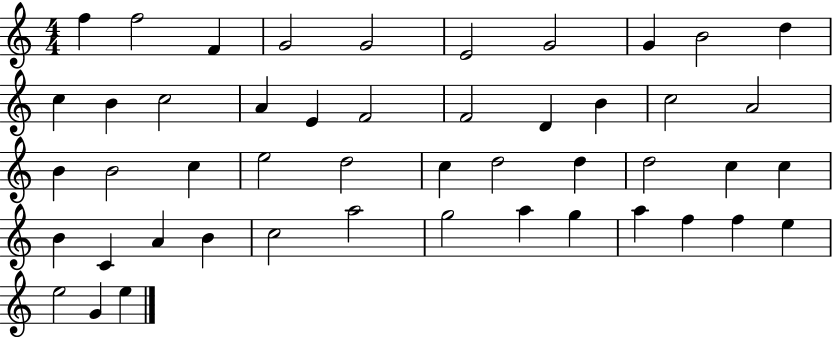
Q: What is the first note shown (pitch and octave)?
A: F5